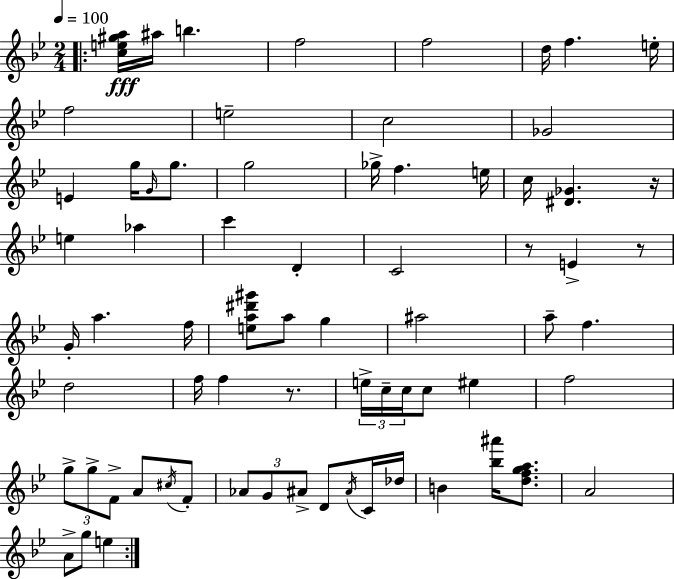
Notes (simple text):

[C5,E5,G#5,A5]/s A#5/s B5/q. F5/h F5/h D5/s F5/q. E5/s F5/h E5/h C5/h Gb4/h E4/q G5/s {G4/s} G5/e. G5/h Gb5/s F5/q. E5/s C5/s [D#4,Gb4]/q. R/s E5/q Ab5/q C6/q D4/q C4/h R/e E4/q R/e G4/s A5/q. F5/s [E5,A5,D#6,G#6]/e A5/e G5/q A#5/h A5/e F5/q. D5/h F5/s F5/q R/e. 3(E5/s C5/s C5/s) C5/e E#5/q F5/h 3(G5/e G5/e F4/e) A4/e {C#5/s} F4/e 3(Ab4/e G4/e A#4/e) D4/e {A#4/s} C4/s Db5/s B4/q [Bb5,A#6]/s [D5,F5,G5,A5]/e. A4/h A4/e G5/e E5/q